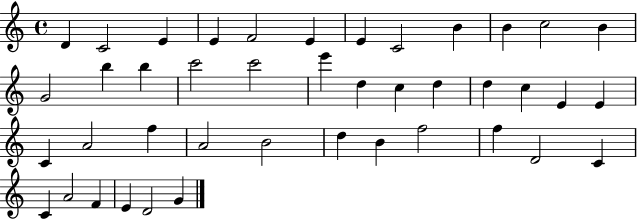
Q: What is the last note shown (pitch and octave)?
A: G4